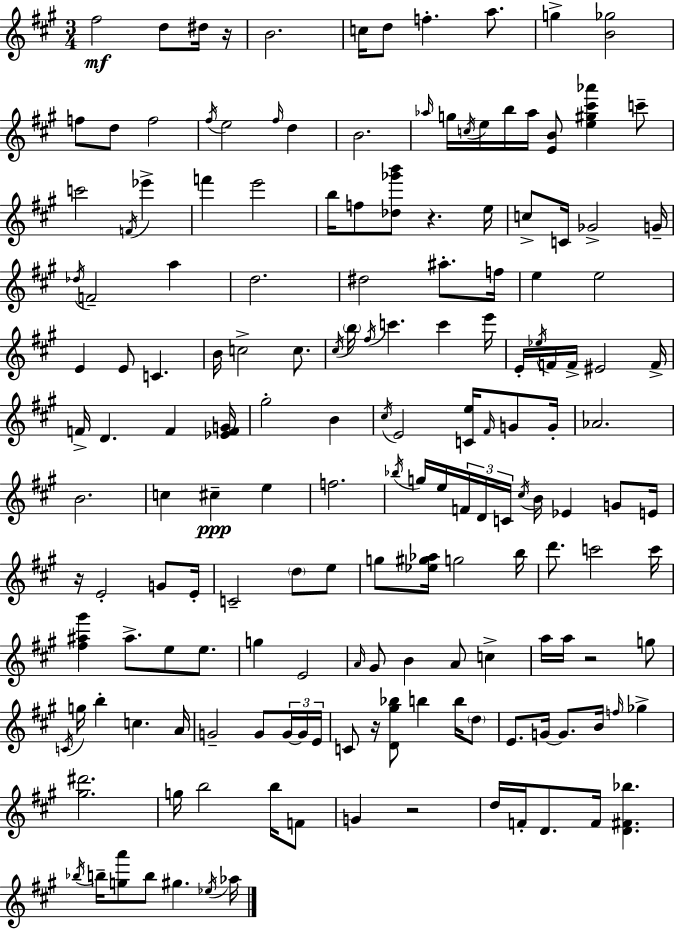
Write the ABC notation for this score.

X:1
T:
M:3/4
L:1/8
K:A
!mf!f4 d ^d/2 z/2 | B6 | =c/2 d .=f3 a3/2 | !accent!=g2 [B_g]4 |
=f d =f4 | {/f/2} e4 {f/2} d2 | B6 | {_a/2} =g/2 {/=c/2} e/2 b/2 _a/2 [EB] [e^g^c'_a']2 !tenuto!=c' |
=c'4 {/=F/2} !accent!_e'2 | =f'2 e'4 | b/2 =f [_d_g'b'] z3 e/2 | !accent!=c =C/2 !accent!_G4 !tenuto!=G/2 |
{/_d/2} !tenuto!=F4 a2 | d6 | ^d4 .^a3/2 =f/2 | e2 e4 |
E2 E =C3 | B/2 !accent!=c4 =c3/2 | {/c/2} b/2 {/f/2} =c'3 =c'2 e'/2 | .E/2 {/_e/2} =F/2 !accent!=F/2 ^E4 !accent!=F/2 |
!accent!=F/2 D3 =F2 [_E=F=G]/2 | .g4 B2 | {/c/2} E4 [=Ce]/2 {F/2} =G .=G/2 | _A6 |
B6 | =c2 !ppp!!tenuto!^c2 e2 | =f6 | {/_b/2} =g/2 e/2 (3=F/2 D/2 =C/2 {/^c/2} =B/2 _E2 =G =E/2 |
z/2 .E4 =G .E/2 | !tenuto!=C4 d e | =g [_e^g_a]/2 =g4 b/2 | d'3/2 =c'4 =c'/2 |
[f^ag']2 !accent!^a3/2 e e3/2 | =g2 E4 | {A/2} G B2 A !accent!=c2 | a/2 a/2 z4 =g |
{/=C/2} =g/2 .b2 =c3 A/2 | !tenuto!=G4 =G (3=G/2- =G/2 E/2 | =C z/2 [Dg_b] =b2 =b/2 d | E3/2 =G/2- =G3/2 B/2 {=f/2} !accent!_g2 |
[g^d']6 | =g/2 b4 b/2 =F | =G2 z4 | d/2 .=F/2 D3/2 =F/2 [D^F_b]3 |
{/_b/2} !tenuto!=b/2 [=ga'] =b ^g3 {/_e/2} _a/2 |]